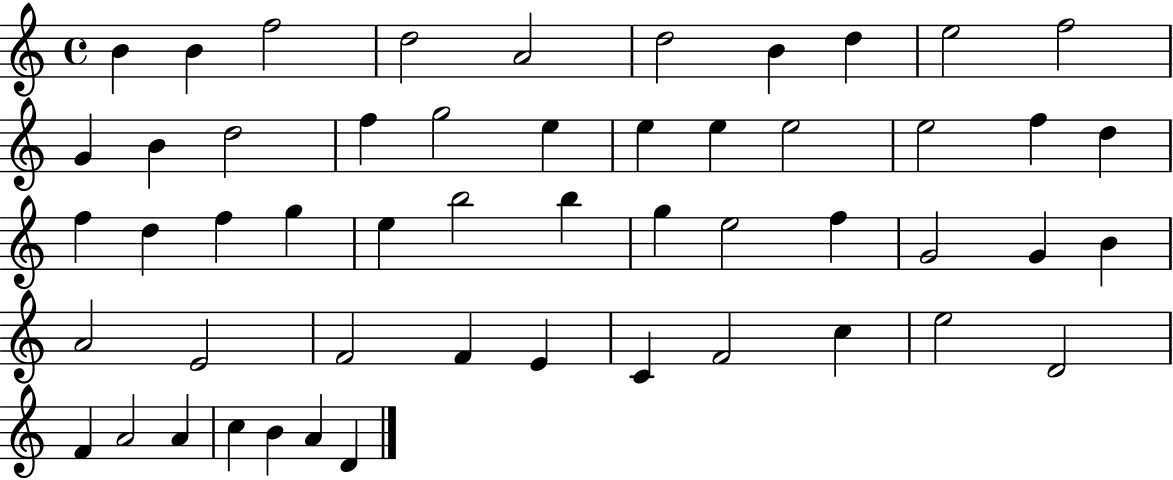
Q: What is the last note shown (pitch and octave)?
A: D4